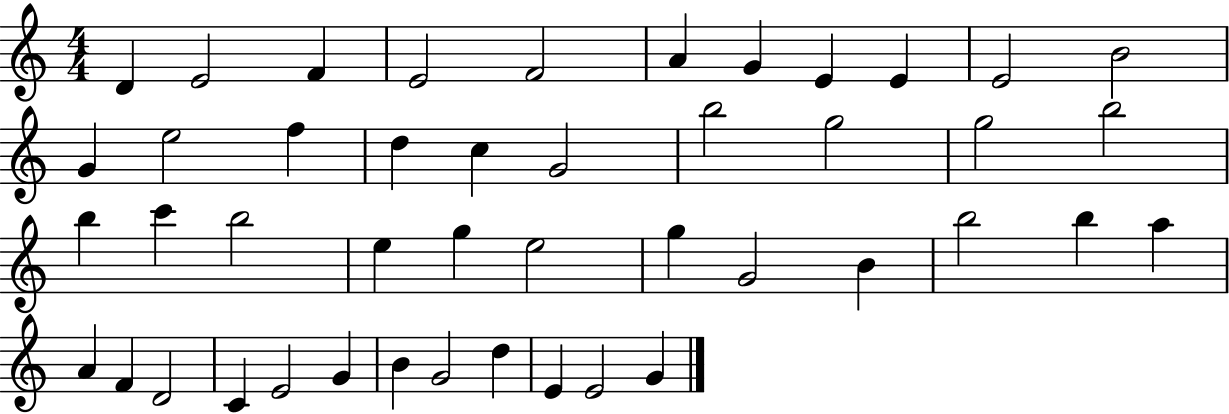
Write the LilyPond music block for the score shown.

{
  \clef treble
  \numericTimeSignature
  \time 4/4
  \key c \major
  d'4 e'2 f'4 | e'2 f'2 | a'4 g'4 e'4 e'4 | e'2 b'2 | \break g'4 e''2 f''4 | d''4 c''4 g'2 | b''2 g''2 | g''2 b''2 | \break b''4 c'''4 b''2 | e''4 g''4 e''2 | g''4 g'2 b'4 | b''2 b''4 a''4 | \break a'4 f'4 d'2 | c'4 e'2 g'4 | b'4 g'2 d''4 | e'4 e'2 g'4 | \break \bar "|."
}